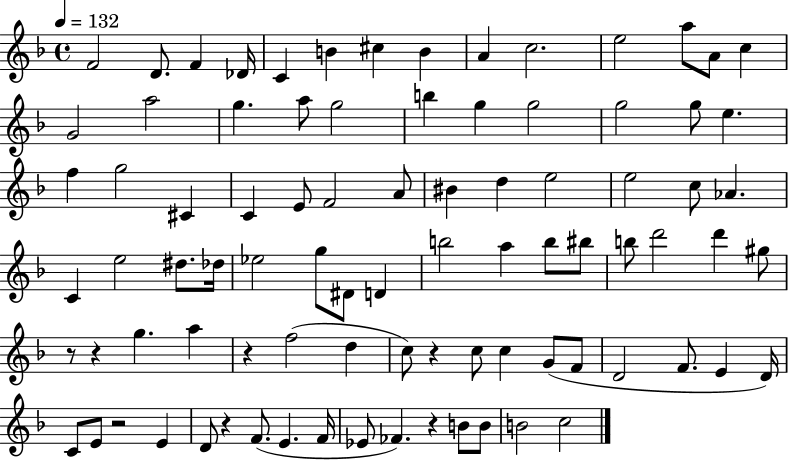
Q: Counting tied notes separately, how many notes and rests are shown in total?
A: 87